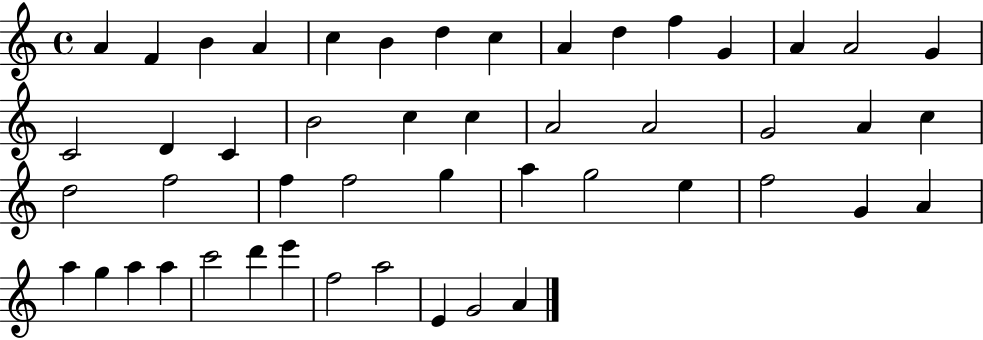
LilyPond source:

{
  \clef treble
  \time 4/4
  \defaultTimeSignature
  \key c \major
  a'4 f'4 b'4 a'4 | c''4 b'4 d''4 c''4 | a'4 d''4 f''4 g'4 | a'4 a'2 g'4 | \break c'2 d'4 c'4 | b'2 c''4 c''4 | a'2 a'2 | g'2 a'4 c''4 | \break d''2 f''2 | f''4 f''2 g''4 | a''4 g''2 e''4 | f''2 g'4 a'4 | \break a''4 g''4 a''4 a''4 | c'''2 d'''4 e'''4 | f''2 a''2 | e'4 g'2 a'4 | \break \bar "|."
}